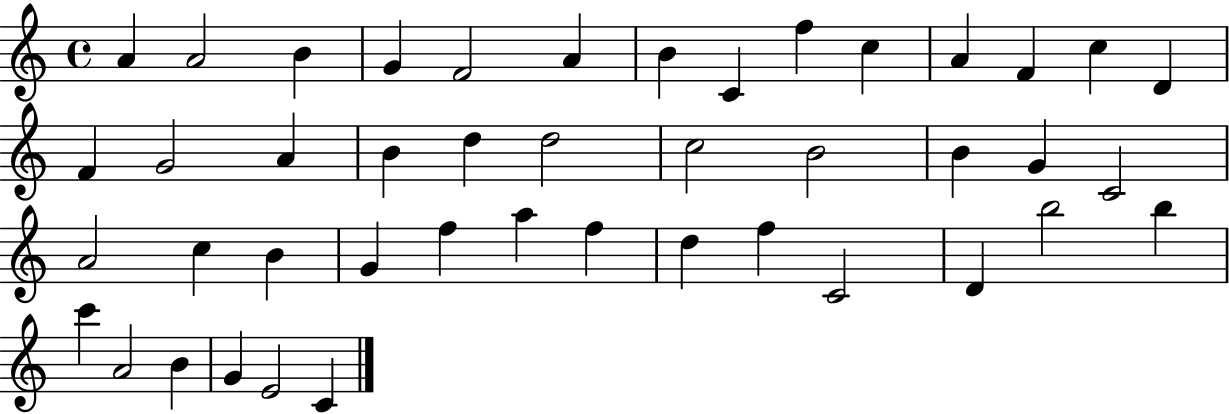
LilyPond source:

{
  \clef treble
  \time 4/4
  \defaultTimeSignature
  \key c \major
  a'4 a'2 b'4 | g'4 f'2 a'4 | b'4 c'4 f''4 c''4 | a'4 f'4 c''4 d'4 | \break f'4 g'2 a'4 | b'4 d''4 d''2 | c''2 b'2 | b'4 g'4 c'2 | \break a'2 c''4 b'4 | g'4 f''4 a''4 f''4 | d''4 f''4 c'2 | d'4 b''2 b''4 | \break c'''4 a'2 b'4 | g'4 e'2 c'4 | \bar "|."
}